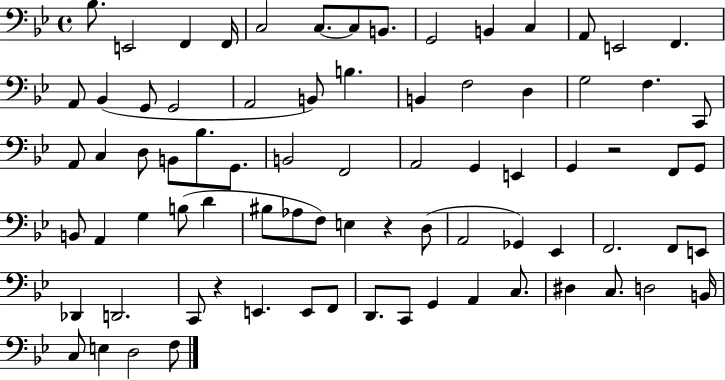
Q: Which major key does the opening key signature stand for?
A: Bb major